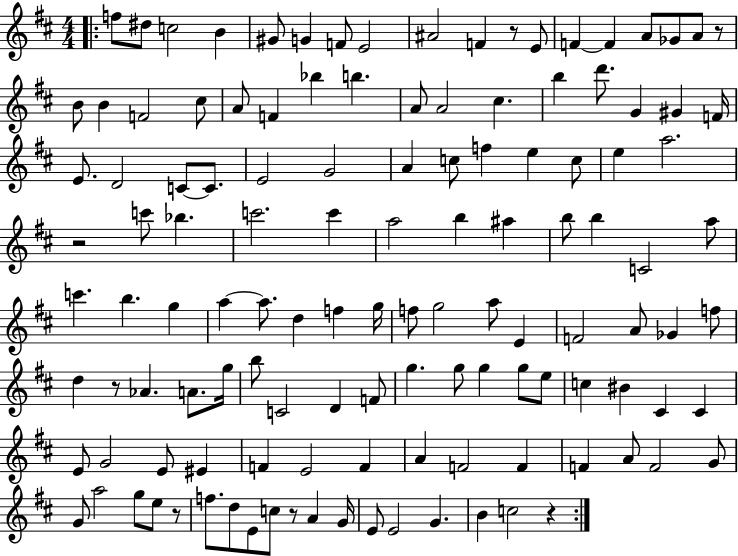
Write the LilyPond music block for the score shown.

{
  \clef treble
  \numericTimeSignature
  \time 4/4
  \key d \major
  \repeat volta 2 { \bar ".|:" f''8 dis''8 c''2 b'4 | gis'8 g'4 f'8 e'2 | ais'2 f'4 r8 e'8 | f'4~ f'4 a'8 ges'8 a'8 r8 | \break b'8 b'4 f'2 cis''8 | a'8 f'4 bes''4 b''4. | a'8 a'2 cis''4. | b''4 d'''8. g'4 gis'4 f'16 | \break e'8. d'2 c'8~ c'8. | e'2 g'2 | a'4 c''8 f''4 e''4 c''8 | e''4 a''2. | \break r2 c'''8 bes''4. | c'''2. c'''4 | a''2 b''4 ais''4 | b''8 b''4 c'2 a''8 | \break c'''4. b''4. g''4 | a''4~ a''8. d''4 f''4 g''16 | f''8 g''2 a''8 e'4 | f'2 a'8 ges'4 f''8 | \break d''4 r8 aes'4. a'8. g''16 | b''8 c'2 d'4 f'8 | g''4. g''8 g''4 g''8 e''8 | c''4 bis'4 cis'4 cis'4 | \break e'8 g'2 e'8 eis'4 | f'4 e'2 f'4 | a'4 f'2 f'4 | f'4 a'8 f'2 g'8 | \break g'8 a''2 g''8 e''8 r8 | f''8. d''8 e'8 c''8 r8 a'4 g'16 | e'8 e'2 g'4. | b'4 c''2 r4 | \break }
}